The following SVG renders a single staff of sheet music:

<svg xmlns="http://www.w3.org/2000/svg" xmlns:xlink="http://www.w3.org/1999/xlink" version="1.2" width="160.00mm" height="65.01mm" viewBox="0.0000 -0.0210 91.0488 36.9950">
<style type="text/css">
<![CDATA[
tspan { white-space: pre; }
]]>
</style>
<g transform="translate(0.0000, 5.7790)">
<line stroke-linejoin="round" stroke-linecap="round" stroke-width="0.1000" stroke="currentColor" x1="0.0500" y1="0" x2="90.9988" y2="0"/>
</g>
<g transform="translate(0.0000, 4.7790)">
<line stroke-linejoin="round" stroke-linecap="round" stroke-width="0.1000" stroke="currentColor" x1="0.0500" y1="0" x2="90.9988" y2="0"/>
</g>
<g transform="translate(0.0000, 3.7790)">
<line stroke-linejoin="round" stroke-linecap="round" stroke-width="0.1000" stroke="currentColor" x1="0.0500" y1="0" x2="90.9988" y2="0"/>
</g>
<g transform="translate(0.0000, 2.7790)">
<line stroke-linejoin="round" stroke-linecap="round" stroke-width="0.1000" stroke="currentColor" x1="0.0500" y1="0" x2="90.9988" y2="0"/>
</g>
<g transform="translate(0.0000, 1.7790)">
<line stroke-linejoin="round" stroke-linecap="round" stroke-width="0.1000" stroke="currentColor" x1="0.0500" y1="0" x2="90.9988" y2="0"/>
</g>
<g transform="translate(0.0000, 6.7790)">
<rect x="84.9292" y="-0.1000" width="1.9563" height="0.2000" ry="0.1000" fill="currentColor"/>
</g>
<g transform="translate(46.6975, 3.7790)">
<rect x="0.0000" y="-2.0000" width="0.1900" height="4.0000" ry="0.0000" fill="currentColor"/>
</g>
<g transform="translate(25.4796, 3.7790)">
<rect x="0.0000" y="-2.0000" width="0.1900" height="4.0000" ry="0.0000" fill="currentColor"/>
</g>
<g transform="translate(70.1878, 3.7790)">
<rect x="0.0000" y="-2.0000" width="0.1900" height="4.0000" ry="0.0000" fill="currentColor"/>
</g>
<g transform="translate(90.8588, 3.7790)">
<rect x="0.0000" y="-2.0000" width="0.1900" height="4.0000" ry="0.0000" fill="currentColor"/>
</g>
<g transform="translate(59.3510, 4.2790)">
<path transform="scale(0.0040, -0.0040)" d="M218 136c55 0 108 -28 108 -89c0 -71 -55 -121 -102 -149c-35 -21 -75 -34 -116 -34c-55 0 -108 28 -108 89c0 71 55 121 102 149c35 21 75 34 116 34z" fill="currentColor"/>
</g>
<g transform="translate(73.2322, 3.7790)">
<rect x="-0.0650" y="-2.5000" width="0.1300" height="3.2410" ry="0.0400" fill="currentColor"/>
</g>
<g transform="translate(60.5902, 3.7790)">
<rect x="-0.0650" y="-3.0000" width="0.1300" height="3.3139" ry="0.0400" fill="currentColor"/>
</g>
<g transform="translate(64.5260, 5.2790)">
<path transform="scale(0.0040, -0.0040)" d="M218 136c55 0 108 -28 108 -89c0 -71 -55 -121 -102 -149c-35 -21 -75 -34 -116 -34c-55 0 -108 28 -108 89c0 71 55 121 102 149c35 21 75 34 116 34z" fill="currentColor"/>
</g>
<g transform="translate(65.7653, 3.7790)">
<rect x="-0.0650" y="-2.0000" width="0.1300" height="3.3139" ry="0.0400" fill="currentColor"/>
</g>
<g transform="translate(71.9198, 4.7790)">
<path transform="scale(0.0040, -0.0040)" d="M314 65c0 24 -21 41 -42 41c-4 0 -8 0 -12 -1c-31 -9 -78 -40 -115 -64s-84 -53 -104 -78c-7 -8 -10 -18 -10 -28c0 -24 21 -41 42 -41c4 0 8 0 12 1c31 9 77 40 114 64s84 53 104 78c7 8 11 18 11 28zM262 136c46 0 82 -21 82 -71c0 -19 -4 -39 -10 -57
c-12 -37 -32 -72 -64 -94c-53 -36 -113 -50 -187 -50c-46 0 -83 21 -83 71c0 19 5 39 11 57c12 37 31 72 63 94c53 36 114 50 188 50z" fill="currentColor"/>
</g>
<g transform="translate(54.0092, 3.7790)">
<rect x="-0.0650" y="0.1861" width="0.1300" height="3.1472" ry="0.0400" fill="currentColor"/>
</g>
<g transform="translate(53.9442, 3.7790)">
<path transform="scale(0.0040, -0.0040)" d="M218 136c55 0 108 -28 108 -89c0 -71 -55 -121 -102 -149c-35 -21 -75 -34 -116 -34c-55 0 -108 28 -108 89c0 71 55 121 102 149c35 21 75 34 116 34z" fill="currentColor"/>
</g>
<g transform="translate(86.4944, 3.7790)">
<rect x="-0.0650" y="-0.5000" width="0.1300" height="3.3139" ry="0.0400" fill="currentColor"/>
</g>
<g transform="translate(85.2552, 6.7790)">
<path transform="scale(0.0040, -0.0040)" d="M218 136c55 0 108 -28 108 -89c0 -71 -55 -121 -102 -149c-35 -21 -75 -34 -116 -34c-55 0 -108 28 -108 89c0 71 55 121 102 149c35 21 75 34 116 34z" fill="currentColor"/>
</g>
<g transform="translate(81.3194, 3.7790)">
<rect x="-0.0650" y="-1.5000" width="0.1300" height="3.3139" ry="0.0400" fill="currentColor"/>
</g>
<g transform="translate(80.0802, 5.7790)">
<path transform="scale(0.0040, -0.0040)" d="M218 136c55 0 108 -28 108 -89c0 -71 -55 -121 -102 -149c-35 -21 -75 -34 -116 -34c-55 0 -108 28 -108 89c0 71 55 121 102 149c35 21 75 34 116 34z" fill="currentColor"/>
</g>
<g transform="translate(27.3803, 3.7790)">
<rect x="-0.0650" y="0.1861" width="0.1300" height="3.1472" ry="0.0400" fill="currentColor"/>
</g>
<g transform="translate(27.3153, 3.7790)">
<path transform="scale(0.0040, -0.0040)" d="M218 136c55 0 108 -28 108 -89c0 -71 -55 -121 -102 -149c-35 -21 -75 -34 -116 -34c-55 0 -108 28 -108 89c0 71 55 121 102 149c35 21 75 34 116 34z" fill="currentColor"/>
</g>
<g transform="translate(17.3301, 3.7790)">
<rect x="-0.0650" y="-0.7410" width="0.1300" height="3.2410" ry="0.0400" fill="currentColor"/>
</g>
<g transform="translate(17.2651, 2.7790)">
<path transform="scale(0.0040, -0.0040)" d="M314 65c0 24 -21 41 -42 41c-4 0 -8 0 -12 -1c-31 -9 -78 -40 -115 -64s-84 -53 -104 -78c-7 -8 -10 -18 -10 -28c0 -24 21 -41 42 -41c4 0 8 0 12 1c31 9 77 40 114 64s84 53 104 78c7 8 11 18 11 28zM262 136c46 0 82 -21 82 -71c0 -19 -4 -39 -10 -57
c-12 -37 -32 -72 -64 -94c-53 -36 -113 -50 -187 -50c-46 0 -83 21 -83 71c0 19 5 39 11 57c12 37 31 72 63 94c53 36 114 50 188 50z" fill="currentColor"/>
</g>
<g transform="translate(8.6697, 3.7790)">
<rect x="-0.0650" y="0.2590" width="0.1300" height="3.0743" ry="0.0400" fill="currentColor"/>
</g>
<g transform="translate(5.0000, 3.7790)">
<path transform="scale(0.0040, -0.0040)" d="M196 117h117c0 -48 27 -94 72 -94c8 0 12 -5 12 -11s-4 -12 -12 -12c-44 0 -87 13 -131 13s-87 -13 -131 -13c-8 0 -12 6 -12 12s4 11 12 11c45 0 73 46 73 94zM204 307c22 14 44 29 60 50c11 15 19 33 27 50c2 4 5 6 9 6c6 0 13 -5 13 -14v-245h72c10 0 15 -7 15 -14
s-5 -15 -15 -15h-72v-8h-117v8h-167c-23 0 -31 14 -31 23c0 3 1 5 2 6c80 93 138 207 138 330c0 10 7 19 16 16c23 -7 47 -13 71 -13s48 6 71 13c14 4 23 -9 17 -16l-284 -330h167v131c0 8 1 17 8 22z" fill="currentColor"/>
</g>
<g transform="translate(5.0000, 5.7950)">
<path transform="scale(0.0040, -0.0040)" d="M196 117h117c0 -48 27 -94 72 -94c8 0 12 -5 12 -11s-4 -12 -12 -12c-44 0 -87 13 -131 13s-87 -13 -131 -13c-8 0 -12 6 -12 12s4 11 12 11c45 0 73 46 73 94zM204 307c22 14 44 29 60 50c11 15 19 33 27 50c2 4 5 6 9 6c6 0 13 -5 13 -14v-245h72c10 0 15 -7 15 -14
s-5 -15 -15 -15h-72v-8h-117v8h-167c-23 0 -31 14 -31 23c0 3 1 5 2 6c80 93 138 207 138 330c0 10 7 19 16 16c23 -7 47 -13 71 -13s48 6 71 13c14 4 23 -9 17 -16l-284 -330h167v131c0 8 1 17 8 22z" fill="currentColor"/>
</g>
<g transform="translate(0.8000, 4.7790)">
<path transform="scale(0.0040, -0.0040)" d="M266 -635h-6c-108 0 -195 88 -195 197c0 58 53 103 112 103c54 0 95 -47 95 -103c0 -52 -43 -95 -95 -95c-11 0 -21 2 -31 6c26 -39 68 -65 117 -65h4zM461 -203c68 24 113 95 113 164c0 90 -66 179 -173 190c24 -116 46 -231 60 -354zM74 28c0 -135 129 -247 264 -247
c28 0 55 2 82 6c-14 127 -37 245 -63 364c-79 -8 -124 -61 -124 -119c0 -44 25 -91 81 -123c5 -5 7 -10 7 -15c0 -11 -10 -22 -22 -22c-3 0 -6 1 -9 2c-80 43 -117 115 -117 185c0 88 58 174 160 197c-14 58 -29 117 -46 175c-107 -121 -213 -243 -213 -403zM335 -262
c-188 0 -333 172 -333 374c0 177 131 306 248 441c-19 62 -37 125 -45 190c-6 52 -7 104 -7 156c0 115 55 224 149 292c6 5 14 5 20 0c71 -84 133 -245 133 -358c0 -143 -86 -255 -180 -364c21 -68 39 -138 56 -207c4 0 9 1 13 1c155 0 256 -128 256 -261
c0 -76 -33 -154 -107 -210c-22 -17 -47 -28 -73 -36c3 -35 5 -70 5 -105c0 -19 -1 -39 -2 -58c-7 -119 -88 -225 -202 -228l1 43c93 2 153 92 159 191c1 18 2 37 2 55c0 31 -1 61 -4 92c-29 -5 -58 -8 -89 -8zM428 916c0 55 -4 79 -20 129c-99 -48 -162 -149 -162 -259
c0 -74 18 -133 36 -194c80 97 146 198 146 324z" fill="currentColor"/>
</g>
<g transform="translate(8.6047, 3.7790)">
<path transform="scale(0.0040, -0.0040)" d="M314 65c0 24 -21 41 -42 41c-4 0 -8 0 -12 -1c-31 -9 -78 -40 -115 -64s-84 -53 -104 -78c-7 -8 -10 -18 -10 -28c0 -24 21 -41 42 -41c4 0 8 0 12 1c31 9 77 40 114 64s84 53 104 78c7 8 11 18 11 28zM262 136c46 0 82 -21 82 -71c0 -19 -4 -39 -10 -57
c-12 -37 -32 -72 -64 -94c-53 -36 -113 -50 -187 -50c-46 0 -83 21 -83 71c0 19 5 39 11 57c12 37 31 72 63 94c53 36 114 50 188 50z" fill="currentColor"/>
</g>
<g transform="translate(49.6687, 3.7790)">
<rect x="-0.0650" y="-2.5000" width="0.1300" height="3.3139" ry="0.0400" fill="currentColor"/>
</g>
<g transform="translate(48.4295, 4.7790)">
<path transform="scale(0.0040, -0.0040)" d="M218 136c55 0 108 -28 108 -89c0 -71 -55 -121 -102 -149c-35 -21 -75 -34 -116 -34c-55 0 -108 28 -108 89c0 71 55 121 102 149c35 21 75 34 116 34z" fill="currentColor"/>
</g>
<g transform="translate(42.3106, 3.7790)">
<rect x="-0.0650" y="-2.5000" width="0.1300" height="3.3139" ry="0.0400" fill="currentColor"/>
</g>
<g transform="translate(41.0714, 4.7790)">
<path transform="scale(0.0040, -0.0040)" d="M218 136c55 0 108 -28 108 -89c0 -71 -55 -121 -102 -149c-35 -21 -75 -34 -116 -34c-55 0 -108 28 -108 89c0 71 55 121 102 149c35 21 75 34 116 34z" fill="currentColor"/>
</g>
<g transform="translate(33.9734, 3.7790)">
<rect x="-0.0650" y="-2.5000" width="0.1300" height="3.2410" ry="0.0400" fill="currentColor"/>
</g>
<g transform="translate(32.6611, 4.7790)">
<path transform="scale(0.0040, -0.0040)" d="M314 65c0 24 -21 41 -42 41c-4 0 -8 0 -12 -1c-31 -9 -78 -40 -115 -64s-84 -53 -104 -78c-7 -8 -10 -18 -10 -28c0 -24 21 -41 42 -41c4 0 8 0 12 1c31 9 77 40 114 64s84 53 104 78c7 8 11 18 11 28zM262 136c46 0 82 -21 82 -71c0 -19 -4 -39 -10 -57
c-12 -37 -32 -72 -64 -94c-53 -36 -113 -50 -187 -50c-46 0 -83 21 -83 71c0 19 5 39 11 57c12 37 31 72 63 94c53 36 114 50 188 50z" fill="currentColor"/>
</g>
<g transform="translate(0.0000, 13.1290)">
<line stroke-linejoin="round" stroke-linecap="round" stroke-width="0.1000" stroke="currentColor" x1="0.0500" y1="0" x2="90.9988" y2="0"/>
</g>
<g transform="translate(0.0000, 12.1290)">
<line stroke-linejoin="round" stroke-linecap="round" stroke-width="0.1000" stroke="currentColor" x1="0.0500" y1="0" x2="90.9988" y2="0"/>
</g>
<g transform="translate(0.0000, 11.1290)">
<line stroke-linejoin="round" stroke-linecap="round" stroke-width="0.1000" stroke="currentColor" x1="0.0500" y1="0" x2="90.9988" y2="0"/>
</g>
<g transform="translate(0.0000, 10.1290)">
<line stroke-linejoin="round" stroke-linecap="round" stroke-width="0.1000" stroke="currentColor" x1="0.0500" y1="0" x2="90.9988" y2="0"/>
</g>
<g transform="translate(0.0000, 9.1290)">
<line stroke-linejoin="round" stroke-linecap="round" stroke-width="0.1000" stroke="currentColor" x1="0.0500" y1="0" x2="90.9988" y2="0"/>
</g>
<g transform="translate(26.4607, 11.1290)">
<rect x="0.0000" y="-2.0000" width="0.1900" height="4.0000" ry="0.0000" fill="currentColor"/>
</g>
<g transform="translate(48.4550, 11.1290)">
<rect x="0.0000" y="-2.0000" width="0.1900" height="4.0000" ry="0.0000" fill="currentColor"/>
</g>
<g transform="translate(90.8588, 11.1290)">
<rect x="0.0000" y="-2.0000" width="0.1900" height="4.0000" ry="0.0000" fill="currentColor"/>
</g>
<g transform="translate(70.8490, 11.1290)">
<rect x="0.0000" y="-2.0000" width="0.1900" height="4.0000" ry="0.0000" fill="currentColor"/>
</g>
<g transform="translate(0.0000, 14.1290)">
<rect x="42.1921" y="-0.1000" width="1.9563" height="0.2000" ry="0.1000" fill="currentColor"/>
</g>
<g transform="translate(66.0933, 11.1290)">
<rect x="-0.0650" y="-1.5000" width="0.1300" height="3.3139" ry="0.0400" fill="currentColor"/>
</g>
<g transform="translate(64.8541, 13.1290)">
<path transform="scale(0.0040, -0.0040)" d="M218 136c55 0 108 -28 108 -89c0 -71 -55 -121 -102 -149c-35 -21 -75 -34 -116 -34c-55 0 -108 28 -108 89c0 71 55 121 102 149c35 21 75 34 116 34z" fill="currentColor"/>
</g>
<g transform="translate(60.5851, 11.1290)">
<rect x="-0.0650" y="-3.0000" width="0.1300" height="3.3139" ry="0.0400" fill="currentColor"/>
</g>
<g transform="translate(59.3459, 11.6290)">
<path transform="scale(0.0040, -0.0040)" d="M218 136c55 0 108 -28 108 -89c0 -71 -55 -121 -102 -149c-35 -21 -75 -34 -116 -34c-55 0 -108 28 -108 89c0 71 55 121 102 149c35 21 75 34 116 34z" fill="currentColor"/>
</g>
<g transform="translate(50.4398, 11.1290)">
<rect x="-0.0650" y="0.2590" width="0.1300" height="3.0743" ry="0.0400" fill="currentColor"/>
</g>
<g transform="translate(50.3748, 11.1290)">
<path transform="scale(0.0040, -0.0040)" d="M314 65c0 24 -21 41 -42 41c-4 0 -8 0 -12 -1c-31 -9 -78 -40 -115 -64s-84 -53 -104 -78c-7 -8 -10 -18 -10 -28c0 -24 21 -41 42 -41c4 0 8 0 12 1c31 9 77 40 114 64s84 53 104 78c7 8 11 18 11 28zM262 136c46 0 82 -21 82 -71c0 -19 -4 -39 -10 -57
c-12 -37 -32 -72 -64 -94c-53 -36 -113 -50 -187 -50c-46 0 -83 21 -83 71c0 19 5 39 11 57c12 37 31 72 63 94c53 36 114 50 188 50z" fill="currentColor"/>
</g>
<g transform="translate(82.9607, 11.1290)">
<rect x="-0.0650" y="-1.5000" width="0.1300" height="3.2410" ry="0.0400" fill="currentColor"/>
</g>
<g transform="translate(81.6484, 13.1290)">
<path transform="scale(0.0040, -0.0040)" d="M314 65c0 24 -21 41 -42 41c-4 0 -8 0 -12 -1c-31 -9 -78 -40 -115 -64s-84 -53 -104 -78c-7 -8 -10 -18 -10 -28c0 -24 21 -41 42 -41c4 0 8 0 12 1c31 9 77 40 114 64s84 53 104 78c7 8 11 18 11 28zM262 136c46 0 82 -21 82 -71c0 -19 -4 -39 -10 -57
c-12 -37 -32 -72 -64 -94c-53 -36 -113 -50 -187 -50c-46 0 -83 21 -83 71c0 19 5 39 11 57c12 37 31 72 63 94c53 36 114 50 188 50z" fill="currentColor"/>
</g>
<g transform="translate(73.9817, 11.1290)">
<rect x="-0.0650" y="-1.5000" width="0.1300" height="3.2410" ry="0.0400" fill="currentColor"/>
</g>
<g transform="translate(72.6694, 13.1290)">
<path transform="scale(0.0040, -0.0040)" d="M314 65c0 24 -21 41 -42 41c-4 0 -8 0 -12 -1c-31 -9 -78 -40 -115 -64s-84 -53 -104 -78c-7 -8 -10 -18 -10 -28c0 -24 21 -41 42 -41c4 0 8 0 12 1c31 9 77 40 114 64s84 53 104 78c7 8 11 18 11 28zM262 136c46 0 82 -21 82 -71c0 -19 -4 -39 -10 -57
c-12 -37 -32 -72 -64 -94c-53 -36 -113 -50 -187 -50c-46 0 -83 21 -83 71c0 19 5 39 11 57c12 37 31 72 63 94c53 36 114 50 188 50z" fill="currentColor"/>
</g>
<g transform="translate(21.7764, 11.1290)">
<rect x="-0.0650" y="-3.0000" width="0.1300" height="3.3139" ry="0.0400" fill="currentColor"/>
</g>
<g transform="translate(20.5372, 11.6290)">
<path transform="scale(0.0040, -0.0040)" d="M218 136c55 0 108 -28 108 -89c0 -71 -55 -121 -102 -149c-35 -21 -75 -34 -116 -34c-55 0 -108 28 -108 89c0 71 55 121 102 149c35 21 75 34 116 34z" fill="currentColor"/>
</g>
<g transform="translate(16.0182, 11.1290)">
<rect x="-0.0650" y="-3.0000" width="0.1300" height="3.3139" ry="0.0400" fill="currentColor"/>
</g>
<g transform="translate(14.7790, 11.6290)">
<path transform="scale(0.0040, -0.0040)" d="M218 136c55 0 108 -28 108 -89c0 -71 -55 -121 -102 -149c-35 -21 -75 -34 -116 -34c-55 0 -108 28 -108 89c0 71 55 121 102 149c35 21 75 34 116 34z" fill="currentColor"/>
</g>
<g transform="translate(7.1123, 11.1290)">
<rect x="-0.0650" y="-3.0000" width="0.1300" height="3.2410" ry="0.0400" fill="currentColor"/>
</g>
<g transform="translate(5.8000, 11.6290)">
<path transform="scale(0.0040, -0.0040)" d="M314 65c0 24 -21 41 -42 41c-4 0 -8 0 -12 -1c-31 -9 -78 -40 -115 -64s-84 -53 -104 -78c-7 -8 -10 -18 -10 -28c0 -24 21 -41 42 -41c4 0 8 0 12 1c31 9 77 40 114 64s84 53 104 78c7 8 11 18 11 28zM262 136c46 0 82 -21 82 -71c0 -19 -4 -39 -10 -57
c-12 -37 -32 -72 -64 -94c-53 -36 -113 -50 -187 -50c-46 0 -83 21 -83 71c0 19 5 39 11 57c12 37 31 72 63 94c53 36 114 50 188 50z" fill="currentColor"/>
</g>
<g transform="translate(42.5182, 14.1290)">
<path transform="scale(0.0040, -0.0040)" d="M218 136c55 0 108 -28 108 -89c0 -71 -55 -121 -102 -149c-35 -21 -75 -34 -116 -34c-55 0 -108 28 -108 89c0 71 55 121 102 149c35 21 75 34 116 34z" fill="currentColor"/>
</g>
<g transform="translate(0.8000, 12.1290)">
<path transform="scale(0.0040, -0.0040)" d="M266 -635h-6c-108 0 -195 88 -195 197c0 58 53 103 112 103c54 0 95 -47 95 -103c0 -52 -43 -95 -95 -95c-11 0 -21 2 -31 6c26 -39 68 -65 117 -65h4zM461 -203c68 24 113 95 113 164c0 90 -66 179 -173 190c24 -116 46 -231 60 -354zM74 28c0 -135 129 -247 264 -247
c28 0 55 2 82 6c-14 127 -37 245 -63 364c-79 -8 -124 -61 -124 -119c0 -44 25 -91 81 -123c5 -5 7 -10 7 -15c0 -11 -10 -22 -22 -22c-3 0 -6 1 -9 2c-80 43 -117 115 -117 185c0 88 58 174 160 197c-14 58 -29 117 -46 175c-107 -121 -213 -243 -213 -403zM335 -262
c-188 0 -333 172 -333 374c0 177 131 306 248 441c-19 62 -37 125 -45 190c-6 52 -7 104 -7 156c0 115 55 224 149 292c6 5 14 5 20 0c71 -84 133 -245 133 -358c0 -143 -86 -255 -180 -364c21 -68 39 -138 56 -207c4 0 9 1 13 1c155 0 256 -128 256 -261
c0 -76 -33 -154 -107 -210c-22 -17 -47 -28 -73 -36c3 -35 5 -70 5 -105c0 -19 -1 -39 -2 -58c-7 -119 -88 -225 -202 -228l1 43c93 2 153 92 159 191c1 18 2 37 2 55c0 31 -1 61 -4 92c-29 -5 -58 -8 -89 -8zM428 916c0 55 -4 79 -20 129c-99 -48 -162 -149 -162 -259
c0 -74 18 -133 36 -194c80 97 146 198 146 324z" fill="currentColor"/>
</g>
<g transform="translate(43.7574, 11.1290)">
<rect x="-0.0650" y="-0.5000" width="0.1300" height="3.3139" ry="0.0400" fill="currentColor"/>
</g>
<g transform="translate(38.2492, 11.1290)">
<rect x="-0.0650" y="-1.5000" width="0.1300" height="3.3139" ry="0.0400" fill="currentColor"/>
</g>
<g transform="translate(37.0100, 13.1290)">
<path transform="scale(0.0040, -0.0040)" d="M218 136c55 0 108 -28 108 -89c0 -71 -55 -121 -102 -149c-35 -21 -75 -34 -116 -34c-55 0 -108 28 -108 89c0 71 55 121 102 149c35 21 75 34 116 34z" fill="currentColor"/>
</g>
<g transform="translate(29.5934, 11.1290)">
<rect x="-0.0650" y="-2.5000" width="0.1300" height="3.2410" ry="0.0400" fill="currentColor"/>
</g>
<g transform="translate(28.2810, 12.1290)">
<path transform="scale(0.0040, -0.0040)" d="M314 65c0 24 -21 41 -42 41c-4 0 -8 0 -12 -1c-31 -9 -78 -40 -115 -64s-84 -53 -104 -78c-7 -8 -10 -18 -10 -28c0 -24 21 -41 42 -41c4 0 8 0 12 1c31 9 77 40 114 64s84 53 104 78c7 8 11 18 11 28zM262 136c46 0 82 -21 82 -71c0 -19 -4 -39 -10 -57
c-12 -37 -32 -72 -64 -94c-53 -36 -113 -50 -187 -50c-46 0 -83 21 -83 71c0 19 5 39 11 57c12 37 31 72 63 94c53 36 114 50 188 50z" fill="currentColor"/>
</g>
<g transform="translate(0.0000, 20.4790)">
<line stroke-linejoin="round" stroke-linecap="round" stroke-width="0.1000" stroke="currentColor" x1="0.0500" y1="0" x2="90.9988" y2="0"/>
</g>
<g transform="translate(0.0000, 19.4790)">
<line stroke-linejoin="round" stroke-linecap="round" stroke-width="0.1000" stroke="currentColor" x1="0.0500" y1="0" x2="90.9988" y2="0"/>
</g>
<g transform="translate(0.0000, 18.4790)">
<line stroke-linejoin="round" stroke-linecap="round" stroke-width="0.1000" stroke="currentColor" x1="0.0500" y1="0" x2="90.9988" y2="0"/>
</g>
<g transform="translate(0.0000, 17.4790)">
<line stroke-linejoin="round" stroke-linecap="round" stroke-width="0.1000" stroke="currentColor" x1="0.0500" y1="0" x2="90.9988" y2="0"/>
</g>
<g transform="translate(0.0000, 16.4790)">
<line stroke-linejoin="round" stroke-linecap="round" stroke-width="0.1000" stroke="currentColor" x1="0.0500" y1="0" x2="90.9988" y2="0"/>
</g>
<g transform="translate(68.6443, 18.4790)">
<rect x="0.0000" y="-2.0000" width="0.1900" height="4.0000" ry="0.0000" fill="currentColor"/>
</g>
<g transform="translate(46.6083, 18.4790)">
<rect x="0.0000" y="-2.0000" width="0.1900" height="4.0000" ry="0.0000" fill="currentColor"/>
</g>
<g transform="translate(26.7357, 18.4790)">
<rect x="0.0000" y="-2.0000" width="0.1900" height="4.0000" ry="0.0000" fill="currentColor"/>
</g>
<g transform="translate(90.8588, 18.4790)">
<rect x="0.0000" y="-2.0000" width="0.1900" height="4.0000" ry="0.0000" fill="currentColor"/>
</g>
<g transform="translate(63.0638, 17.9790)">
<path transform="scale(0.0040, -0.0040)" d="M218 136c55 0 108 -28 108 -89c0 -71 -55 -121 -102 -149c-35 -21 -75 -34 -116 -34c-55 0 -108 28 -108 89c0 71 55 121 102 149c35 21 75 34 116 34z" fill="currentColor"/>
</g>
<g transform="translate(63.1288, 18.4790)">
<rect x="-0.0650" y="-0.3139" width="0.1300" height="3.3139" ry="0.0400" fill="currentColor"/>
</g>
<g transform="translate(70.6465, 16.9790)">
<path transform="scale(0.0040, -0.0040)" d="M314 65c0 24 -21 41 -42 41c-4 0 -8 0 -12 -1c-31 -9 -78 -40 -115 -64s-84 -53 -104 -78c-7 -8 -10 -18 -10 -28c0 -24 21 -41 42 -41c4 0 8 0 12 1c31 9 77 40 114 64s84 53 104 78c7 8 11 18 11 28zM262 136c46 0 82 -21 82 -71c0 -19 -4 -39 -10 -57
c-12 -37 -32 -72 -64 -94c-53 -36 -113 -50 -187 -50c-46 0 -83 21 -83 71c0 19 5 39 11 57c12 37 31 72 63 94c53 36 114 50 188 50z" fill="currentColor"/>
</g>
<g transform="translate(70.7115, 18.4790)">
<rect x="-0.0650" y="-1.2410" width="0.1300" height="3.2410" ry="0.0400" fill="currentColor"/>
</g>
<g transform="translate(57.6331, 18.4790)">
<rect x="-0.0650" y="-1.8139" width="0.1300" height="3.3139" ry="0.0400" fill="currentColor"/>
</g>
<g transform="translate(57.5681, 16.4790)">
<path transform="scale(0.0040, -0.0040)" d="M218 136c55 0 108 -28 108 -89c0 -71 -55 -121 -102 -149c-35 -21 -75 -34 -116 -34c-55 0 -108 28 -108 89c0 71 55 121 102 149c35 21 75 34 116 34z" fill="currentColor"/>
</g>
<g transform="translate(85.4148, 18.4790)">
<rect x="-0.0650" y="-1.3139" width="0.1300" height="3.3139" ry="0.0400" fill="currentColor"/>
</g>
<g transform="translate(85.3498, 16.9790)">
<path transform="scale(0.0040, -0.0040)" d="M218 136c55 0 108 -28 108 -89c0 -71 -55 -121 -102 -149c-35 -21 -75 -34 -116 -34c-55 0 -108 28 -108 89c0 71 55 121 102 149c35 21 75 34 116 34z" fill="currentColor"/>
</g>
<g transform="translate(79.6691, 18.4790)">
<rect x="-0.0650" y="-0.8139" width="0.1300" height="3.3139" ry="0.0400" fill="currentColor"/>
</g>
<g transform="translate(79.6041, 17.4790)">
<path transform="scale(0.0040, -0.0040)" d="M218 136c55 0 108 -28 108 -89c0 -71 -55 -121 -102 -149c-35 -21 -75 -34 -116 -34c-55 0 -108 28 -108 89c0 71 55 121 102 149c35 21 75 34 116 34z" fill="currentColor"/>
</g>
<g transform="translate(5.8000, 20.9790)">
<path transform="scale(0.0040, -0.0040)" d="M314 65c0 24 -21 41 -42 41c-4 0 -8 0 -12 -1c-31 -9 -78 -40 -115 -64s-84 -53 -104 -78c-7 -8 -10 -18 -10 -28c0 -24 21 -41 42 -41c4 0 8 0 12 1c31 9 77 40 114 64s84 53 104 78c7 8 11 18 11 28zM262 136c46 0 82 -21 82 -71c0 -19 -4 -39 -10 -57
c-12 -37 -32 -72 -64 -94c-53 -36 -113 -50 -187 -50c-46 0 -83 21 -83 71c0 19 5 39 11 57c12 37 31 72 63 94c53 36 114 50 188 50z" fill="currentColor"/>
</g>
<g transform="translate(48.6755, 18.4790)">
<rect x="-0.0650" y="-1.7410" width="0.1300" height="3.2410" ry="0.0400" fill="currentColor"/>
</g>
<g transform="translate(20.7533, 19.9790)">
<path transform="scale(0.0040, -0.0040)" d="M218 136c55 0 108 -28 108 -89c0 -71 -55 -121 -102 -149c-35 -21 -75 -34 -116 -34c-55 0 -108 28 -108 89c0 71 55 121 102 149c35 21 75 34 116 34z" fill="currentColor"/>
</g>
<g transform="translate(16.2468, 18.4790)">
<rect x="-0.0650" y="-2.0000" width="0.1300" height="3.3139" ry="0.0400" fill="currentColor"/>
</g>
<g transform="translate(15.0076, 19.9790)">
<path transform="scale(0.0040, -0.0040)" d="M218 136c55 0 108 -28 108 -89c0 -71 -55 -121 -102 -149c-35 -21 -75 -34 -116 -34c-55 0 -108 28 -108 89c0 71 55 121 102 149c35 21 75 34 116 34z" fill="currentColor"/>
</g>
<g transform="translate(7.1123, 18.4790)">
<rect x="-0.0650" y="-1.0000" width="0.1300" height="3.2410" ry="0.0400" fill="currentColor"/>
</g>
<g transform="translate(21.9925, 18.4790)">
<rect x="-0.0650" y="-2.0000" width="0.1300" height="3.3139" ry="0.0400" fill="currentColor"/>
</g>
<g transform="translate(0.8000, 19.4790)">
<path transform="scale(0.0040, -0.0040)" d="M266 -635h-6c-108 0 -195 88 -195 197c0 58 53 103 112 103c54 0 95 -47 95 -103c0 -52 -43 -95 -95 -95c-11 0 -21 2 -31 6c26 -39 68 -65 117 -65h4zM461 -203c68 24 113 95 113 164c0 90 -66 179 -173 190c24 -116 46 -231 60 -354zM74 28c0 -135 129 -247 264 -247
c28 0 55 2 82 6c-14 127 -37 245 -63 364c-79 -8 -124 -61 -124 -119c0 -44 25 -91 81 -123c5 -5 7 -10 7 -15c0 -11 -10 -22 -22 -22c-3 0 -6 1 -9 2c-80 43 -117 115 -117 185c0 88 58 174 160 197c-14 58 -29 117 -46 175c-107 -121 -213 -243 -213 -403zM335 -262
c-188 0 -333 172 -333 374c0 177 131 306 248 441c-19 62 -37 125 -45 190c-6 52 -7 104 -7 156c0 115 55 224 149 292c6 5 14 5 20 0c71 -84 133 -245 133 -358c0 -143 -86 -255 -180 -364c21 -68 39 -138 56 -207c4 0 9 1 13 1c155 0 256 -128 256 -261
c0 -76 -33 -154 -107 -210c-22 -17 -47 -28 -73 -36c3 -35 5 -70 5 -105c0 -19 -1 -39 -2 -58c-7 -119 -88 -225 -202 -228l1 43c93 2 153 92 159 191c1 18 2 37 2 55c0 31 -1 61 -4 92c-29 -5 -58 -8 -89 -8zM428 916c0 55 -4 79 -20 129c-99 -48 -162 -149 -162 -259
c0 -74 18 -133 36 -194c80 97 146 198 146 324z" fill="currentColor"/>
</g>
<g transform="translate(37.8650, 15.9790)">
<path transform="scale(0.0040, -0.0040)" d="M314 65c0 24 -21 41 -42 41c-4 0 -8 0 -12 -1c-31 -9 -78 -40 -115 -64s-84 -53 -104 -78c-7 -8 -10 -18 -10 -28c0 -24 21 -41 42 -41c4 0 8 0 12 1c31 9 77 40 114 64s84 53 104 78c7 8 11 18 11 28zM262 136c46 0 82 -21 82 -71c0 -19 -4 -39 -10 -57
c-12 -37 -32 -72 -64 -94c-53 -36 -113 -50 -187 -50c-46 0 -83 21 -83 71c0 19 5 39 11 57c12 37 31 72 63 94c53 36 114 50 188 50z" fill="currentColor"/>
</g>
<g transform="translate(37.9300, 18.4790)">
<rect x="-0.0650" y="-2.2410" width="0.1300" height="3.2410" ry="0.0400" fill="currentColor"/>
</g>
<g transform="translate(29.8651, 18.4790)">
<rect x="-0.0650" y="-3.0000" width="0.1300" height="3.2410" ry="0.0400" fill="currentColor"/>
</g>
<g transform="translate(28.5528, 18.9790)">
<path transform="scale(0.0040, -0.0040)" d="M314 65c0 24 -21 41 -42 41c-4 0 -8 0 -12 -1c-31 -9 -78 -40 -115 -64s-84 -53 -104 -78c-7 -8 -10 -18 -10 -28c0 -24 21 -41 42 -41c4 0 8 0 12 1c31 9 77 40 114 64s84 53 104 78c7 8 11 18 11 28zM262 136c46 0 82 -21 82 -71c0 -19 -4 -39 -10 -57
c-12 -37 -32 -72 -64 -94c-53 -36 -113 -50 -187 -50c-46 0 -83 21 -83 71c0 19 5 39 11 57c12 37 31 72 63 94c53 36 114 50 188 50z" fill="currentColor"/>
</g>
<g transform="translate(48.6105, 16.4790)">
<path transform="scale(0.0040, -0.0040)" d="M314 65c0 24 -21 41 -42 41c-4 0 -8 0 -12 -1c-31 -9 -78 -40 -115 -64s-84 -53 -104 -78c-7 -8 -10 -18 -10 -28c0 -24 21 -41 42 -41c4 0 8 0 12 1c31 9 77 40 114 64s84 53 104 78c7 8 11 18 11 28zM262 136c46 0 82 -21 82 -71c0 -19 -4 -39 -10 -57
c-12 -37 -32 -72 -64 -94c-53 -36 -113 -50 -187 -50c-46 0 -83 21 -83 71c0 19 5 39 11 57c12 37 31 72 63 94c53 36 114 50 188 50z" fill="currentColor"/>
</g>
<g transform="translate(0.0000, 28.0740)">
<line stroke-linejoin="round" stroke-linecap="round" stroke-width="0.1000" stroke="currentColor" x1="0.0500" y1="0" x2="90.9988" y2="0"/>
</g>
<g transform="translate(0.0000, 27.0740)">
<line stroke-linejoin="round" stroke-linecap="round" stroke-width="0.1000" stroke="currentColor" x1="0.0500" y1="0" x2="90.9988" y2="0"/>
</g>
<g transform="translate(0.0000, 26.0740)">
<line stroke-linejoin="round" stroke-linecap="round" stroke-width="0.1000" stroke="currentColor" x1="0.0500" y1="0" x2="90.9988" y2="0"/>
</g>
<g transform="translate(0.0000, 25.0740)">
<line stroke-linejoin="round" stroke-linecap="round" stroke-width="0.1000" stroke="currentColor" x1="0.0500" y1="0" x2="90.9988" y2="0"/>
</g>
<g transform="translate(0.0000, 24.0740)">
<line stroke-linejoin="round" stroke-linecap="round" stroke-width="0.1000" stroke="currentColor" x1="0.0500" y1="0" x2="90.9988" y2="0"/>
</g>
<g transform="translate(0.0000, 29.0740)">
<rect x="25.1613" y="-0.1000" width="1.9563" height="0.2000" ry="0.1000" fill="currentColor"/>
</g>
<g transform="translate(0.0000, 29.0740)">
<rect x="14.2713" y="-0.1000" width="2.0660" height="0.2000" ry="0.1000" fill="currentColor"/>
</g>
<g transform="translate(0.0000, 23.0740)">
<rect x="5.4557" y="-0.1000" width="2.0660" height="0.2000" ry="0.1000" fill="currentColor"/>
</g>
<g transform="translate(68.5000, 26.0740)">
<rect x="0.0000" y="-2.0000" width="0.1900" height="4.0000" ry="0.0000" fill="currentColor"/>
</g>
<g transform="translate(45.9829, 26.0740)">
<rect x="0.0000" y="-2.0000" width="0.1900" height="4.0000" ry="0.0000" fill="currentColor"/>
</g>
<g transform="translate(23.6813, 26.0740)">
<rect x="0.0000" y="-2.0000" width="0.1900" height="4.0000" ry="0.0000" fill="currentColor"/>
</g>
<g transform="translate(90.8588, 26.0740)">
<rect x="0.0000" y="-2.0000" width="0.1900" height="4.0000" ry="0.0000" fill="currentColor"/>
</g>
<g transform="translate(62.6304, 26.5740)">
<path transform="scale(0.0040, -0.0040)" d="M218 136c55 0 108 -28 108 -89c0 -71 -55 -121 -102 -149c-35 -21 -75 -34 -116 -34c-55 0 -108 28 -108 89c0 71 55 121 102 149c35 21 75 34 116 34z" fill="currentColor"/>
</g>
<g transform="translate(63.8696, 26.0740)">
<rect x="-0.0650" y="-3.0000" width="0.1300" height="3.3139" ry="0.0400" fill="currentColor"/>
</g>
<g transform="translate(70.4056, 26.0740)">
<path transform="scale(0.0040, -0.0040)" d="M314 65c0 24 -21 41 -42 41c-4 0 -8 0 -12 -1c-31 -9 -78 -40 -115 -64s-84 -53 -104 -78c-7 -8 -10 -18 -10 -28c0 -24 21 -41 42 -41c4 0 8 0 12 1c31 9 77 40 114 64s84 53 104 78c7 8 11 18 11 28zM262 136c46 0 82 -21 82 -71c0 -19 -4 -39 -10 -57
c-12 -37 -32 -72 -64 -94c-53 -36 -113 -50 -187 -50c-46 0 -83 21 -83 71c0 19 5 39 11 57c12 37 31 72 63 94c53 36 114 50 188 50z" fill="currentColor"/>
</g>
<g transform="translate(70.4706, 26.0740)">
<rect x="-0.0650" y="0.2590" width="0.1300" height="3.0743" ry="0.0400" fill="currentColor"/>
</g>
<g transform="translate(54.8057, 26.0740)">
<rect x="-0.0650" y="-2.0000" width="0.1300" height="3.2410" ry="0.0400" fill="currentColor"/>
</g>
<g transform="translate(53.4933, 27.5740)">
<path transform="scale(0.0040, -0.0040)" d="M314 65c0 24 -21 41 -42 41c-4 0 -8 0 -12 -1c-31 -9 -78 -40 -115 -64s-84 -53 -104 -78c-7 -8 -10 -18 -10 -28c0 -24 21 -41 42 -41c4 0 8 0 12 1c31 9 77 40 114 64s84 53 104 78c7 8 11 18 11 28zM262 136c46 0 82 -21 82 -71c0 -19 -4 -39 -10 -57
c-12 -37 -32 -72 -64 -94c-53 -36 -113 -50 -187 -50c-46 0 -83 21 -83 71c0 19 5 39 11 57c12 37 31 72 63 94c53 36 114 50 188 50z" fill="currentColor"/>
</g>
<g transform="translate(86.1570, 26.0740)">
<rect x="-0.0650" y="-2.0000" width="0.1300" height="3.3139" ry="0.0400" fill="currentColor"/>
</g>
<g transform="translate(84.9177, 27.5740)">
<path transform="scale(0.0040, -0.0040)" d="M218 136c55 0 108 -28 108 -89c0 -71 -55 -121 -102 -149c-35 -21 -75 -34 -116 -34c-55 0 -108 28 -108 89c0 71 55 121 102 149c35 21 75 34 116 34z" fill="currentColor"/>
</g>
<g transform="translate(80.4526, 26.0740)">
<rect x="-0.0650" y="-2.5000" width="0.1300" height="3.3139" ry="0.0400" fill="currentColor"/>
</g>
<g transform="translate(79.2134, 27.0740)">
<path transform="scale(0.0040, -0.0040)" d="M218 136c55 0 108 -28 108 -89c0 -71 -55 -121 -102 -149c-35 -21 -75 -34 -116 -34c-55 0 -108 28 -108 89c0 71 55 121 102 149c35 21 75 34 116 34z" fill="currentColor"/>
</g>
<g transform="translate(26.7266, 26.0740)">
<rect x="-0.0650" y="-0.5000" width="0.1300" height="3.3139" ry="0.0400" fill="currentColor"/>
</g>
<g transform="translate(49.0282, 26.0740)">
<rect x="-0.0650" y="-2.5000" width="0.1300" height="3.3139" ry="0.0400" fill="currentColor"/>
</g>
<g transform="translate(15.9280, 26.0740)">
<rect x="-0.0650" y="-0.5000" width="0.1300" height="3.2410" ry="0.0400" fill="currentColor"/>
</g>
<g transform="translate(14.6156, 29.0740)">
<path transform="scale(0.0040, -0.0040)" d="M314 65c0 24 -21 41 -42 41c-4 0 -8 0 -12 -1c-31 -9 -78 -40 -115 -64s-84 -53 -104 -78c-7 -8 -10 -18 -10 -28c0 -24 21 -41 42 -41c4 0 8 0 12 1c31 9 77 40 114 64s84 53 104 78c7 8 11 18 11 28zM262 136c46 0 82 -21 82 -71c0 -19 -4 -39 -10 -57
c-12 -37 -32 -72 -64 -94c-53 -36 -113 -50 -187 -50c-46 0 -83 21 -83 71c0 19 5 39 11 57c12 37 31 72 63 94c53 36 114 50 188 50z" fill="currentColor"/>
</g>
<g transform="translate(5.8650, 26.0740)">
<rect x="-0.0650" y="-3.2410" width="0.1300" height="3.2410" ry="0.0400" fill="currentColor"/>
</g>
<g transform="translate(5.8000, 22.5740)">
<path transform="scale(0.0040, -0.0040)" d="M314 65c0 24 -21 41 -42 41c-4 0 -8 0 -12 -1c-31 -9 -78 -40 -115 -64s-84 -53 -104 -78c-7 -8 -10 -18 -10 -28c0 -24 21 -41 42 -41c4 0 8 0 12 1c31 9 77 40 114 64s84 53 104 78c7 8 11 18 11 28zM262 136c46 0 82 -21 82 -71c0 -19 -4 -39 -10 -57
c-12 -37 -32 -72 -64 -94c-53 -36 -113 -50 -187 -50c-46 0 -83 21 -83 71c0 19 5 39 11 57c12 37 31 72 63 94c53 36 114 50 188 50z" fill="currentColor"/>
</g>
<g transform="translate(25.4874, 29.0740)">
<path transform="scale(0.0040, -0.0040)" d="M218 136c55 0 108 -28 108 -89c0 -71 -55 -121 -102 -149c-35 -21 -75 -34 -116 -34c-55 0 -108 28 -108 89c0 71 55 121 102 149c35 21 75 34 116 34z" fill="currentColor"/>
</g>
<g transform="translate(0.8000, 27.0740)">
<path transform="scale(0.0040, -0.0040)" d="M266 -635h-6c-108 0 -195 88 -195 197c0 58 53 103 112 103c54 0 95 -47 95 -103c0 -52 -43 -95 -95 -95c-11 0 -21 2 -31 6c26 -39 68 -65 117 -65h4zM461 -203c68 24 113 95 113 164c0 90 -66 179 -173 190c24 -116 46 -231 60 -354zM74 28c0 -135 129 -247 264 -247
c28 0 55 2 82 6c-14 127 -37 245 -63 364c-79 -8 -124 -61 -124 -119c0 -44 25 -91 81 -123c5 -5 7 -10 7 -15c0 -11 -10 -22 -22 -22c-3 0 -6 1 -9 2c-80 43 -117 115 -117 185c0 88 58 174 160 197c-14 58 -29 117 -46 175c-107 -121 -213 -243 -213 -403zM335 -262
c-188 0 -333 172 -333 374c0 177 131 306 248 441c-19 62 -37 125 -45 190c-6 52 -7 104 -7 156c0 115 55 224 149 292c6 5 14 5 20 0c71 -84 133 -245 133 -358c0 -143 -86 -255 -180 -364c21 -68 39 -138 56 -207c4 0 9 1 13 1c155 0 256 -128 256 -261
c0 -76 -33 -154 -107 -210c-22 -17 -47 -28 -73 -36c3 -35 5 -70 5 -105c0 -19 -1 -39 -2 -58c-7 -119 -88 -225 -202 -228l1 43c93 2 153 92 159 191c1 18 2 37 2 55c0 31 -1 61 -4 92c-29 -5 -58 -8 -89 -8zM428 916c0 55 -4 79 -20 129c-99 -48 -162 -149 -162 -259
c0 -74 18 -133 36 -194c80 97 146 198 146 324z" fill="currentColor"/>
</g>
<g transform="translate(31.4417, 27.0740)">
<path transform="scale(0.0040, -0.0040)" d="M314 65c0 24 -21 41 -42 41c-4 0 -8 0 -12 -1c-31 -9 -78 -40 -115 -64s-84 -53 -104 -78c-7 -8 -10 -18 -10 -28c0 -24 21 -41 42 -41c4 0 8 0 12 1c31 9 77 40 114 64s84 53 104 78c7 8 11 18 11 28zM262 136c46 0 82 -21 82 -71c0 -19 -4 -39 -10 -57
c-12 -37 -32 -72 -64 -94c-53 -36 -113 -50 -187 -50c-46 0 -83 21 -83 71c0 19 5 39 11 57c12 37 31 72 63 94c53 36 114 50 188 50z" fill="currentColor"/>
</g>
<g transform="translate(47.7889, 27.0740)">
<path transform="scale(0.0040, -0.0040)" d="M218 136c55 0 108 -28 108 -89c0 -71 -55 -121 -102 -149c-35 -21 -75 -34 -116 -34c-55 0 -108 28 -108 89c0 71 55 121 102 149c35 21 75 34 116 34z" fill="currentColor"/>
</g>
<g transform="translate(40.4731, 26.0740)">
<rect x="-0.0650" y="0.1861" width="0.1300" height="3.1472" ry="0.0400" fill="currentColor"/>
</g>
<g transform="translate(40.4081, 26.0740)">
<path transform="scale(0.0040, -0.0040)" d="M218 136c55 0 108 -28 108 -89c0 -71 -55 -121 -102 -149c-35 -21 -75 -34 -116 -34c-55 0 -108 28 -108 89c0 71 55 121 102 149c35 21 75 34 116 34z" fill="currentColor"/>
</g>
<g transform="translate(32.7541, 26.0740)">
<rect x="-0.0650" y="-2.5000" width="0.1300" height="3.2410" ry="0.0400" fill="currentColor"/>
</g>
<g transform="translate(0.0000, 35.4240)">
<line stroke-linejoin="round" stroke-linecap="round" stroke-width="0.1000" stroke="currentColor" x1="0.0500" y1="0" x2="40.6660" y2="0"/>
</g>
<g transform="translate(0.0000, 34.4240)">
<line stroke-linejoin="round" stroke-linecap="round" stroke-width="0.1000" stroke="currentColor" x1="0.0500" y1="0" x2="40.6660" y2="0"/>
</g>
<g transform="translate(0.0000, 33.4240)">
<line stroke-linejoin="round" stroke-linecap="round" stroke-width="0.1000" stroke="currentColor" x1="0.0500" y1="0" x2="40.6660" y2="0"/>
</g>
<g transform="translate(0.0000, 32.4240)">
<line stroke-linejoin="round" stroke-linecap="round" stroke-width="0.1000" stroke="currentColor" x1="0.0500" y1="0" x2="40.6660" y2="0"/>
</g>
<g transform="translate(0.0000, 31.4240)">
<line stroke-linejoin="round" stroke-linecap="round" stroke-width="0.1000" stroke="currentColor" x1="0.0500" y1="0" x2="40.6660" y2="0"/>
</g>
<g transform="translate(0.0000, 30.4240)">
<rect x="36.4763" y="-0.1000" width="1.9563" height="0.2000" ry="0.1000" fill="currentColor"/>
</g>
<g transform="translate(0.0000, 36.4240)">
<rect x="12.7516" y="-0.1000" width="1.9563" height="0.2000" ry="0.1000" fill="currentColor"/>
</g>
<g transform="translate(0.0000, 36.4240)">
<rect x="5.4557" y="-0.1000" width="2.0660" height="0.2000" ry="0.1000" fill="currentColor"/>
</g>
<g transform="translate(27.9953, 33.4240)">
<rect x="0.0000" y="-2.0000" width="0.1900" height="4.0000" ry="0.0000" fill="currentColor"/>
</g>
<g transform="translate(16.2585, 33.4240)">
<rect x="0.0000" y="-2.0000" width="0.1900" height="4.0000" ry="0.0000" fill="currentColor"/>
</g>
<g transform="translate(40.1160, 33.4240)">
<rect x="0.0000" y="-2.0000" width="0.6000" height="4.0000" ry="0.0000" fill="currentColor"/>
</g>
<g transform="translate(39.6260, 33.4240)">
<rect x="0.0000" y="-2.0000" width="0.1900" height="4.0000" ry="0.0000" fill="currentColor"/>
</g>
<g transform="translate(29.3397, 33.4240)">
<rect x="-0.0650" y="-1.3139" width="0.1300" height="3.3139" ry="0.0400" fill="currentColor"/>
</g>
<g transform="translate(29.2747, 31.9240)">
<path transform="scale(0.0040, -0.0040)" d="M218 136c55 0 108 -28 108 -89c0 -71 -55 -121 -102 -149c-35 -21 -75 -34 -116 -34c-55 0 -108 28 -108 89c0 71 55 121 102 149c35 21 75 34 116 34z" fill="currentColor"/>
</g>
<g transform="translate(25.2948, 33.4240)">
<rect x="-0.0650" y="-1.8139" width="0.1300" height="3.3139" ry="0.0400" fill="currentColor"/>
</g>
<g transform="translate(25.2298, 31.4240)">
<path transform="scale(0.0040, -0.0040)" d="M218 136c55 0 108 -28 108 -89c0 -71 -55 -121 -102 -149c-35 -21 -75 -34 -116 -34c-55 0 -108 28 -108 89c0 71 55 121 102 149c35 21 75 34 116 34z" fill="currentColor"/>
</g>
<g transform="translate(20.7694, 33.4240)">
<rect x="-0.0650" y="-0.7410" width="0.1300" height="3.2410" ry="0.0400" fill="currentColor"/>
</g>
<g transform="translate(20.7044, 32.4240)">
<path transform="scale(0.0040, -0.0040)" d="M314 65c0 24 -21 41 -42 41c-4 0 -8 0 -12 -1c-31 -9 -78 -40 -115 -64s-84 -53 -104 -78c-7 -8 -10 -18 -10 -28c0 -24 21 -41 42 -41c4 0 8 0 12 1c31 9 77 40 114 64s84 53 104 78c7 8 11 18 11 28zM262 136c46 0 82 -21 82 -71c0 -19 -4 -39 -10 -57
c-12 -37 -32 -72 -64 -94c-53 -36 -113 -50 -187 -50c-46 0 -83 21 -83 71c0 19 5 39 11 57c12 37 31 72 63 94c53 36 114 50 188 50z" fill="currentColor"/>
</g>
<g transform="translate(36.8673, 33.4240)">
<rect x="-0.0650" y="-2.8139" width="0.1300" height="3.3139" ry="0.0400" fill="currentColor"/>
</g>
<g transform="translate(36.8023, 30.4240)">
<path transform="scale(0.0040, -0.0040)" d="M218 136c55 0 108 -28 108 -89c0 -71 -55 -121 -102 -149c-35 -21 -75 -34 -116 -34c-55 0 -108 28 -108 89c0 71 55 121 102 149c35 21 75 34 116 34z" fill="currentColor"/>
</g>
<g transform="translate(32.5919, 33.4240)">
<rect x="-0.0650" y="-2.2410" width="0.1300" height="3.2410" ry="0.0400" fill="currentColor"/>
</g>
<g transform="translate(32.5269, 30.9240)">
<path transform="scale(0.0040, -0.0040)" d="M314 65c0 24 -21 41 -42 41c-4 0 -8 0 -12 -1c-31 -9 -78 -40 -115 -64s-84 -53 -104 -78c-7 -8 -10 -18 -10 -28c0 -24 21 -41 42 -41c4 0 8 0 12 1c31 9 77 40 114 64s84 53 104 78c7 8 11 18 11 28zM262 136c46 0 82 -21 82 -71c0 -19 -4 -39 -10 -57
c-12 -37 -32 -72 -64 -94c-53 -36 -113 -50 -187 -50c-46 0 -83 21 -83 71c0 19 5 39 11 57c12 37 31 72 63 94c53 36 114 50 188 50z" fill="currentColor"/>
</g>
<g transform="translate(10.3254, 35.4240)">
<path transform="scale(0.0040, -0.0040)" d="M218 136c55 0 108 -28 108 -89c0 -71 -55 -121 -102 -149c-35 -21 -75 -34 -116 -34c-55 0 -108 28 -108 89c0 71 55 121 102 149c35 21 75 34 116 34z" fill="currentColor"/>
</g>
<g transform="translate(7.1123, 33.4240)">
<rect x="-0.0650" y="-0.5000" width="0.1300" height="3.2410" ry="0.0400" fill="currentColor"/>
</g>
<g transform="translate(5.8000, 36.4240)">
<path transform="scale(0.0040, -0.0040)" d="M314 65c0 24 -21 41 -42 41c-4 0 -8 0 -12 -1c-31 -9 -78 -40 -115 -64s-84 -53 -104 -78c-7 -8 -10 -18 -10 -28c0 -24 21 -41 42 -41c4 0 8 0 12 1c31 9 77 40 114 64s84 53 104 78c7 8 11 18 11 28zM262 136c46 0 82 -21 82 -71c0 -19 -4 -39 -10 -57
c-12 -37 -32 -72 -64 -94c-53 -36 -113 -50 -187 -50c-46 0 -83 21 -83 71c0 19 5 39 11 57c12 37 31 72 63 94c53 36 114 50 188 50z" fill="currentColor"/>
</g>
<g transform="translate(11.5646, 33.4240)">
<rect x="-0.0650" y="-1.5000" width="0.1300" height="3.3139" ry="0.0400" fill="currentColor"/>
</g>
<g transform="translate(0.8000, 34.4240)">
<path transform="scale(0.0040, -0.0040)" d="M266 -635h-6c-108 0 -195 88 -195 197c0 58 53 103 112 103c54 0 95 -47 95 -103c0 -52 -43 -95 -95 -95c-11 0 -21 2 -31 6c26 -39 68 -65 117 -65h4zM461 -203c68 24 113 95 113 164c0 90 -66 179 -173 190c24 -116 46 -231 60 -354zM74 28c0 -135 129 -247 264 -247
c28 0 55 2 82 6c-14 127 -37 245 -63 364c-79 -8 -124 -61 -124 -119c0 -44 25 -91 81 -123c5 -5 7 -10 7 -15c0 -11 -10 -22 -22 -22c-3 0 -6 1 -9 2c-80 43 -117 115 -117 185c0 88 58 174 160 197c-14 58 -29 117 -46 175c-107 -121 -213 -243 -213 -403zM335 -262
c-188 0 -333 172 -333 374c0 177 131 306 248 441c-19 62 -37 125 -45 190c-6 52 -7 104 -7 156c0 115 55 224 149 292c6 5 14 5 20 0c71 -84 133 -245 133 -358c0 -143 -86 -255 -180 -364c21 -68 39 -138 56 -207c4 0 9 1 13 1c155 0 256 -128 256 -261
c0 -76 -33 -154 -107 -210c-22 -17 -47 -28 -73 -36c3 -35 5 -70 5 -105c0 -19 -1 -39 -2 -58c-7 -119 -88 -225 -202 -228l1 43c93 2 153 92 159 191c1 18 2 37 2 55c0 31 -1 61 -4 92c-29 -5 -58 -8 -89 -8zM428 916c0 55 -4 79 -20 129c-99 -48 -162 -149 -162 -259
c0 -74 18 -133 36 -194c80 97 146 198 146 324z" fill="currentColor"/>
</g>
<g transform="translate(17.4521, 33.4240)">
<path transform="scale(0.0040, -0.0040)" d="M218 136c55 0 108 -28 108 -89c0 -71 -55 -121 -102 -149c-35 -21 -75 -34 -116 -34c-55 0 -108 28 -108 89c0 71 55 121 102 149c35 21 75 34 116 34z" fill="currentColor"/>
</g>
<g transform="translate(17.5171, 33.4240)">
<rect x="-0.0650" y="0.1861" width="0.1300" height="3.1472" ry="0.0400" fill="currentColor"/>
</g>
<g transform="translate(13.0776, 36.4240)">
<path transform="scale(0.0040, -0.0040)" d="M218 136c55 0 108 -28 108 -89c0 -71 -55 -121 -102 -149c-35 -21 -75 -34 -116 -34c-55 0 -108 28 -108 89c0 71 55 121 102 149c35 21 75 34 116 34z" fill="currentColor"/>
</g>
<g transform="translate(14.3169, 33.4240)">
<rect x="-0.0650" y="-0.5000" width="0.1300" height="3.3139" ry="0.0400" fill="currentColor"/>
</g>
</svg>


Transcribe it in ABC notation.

X:1
T:
M:4/4
L:1/8
K:C
B4 d4 | B2 G4 G2 | G2 B2 A2 F2 | G4 E2 C2 |
A4 A2 A2 | G4 E2 C2 | B4 A2 E2 | E4 E4 |
D4 F2 F2 | A4 g4 | f4 f2 c2 | e4 d2 e2 |
b4 C4 | C2 G4 B2 | G2 F4 A2 | B4 G2 F2 |
C4 E2 C2 | B2 d4 f2 | e2 g4 a2 |]